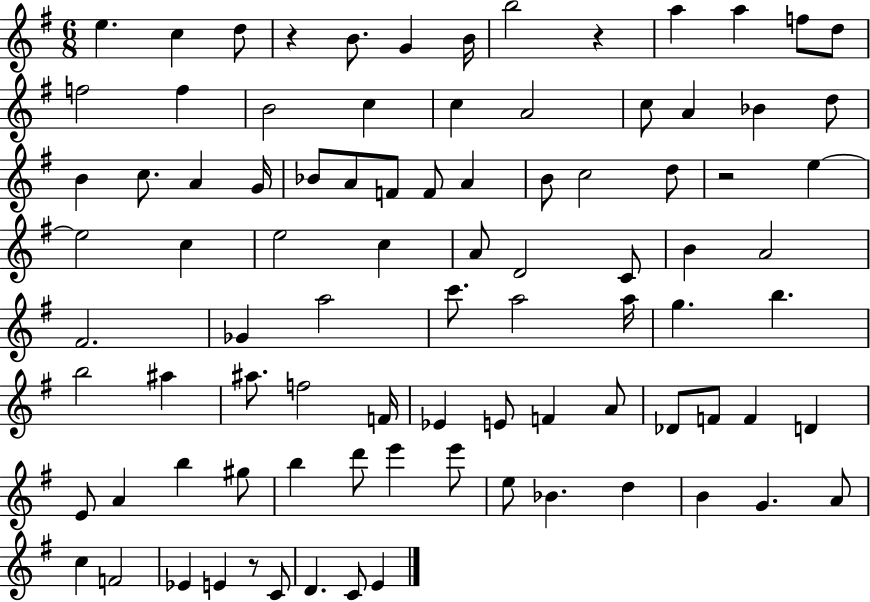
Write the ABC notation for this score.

X:1
T:
M:6/8
L:1/8
K:G
e3 c2 d | z2 B3/2 G2 B/2 | b4 z2 | a2 a2 =f d |
=f4 =f2 | B4 c2 | c2 A4 | c A2 _B2 d |
B2 c3/2 A2 G/2 | _B A =F =F A2 | B c4 d | z4 e2- |
e4 c2 | e4 c2 | A D4 C | B2 A4 |
F6 | _G2 a4 | c'3/2 a4 a/2 | g3 b3 |
b4 ^a2 | ^a3/2 =f4 =F/2 | _E2 =E =F2 A | _D =F =F2 =D2 |
E A2 b2 ^g | b2 d' e'2 e' | e _B3 d2 | B2 G3 A |
c2 =F4 | _E2 =E2 z C | D3 C E2 |]